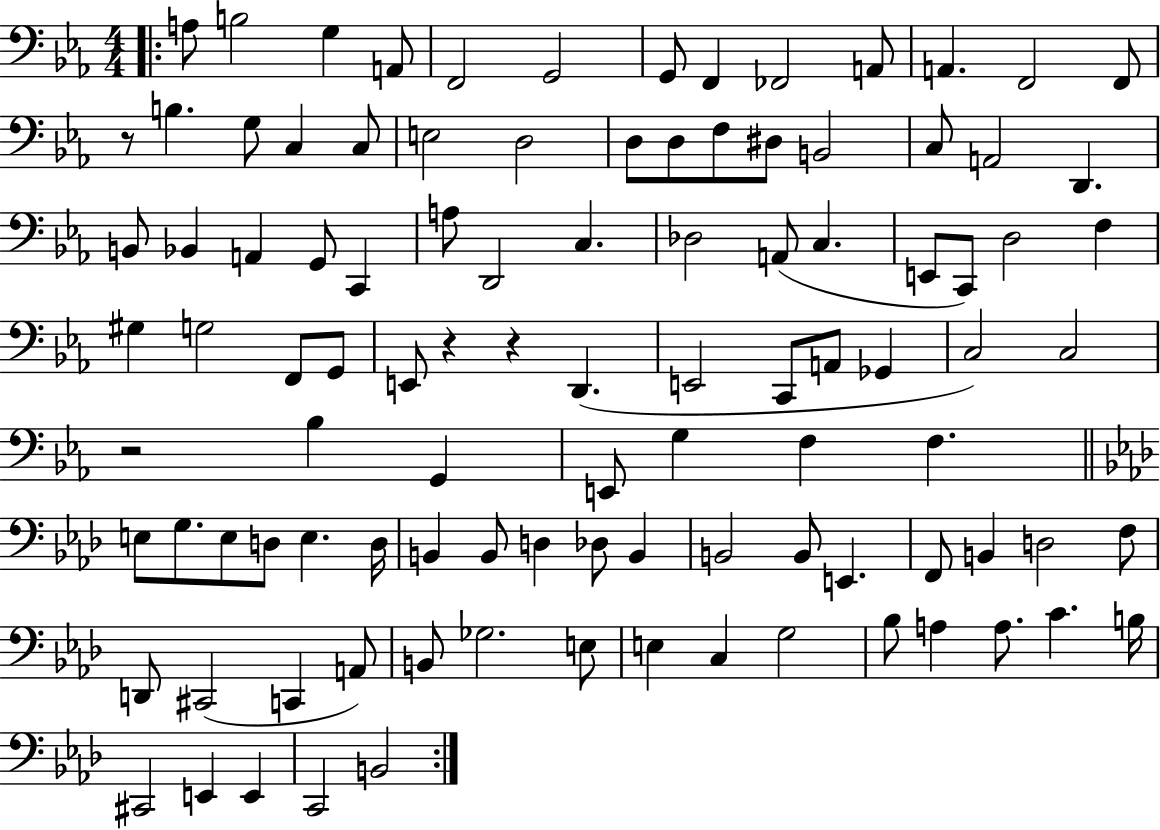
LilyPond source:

{
  \clef bass
  \numericTimeSignature
  \time 4/4
  \key ees \major
  \repeat volta 2 { \bar ".|:" a8 b2 g4 a,8 | f,2 g,2 | g,8 f,4 fes,2 a,8 | a,4. f,2 f,8 | \break r8 b4. g8 c4 c8 | e2 d2 | d8 d8 f8 dis8 b,2 | c8 a,2 d,4. | \break b,8 bes,4 a,4 g,8 c,4 | a8 d,2 c4. | des2 a,8( c4. | e,8 c,8) d2 f4 | \break gis4 g2 f,8 g,8 | e,8 r4 r4 d,4.( | e,2 c,8 a,8 ges,4 | c2) c2 | \break r2 bes4 g,4 | e,8 g4 f4 f4. | \bar "||" \break \key aes \major e8 g8. e8 d8 e4. d16 | b,4 b,8 d4 des8 b,4 | b,2 b,8 e,4. | f,8 b,4 d2 f8 | \break d,8 cis,2( c,4 a,8) | b,8 ges2. e8 | e4 c4 g2 | bes8 a4 a8. c'4. b16 | \break cis,2 e,4 e,4 | c,2 b,2 | }
}